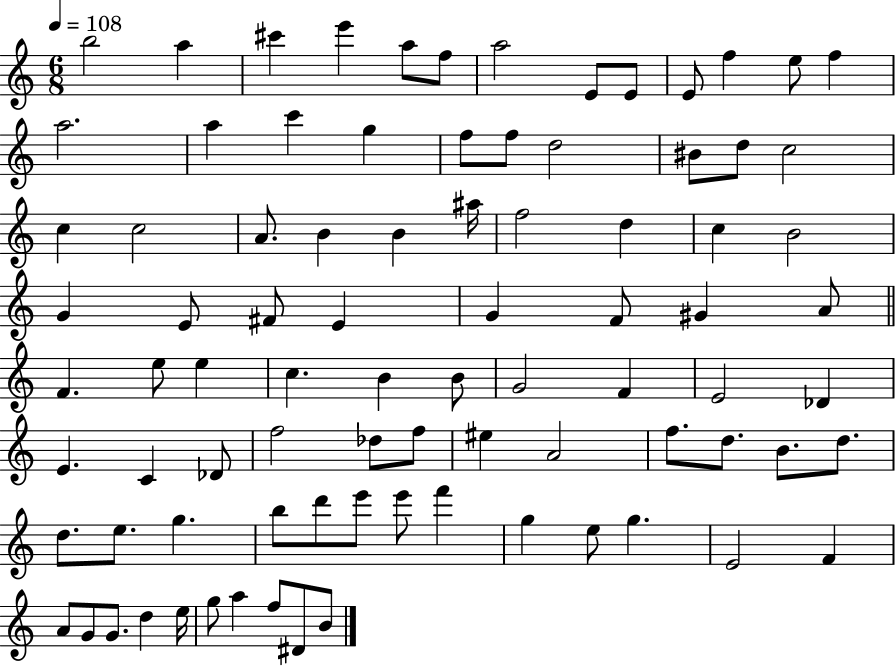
B5/h A5/q C#6/q E6/q A5/e F5/e A5/h E4/e E4/e E4/e F5/q E5/e F5/q A5/h. A5/q C6/q G5/q F5/e F5/e D5/h B#4/e D5/e C5/h C5/q C5/h A4/e. B4/q B4/q A#5/s F5/h D5/q C5/q B4/h G4/q E4/e F#4/e E4/q G4/q F4/e G#4/q A4/e F4/q. E5/e E5/q C5/q. B4/q B4/e G4/h F4/q E4/h Db4/q E4/q. C4/q Db4/e F5/h Db5/e F5/e E#5/q A4/h F5/e. D5/e. B4/e. D5/e. D5/e. E5/e. G5/q. B5/e D6/e E6/e E6/e F6/q G5/q E5/e G5/q. E4/h F4/q A4/e G4/e G4/e. D5/q E5/s G5/e A5/q F5/e D#4/e B4/e